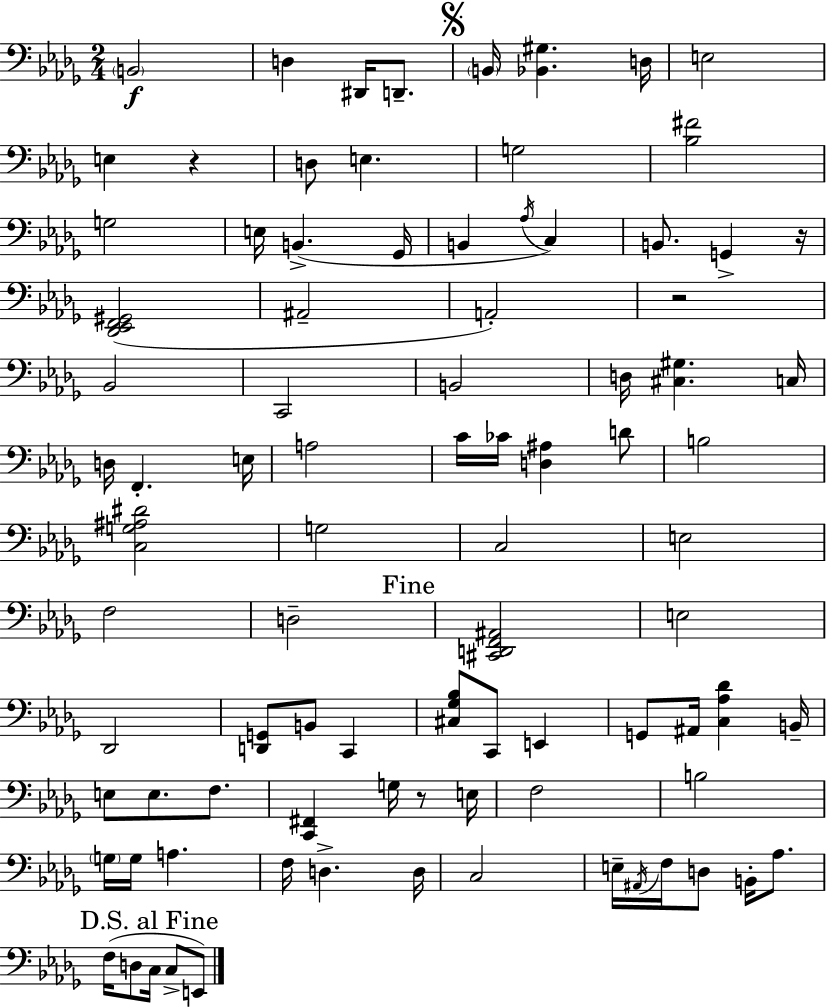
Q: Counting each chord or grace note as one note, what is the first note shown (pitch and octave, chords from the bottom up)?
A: B2